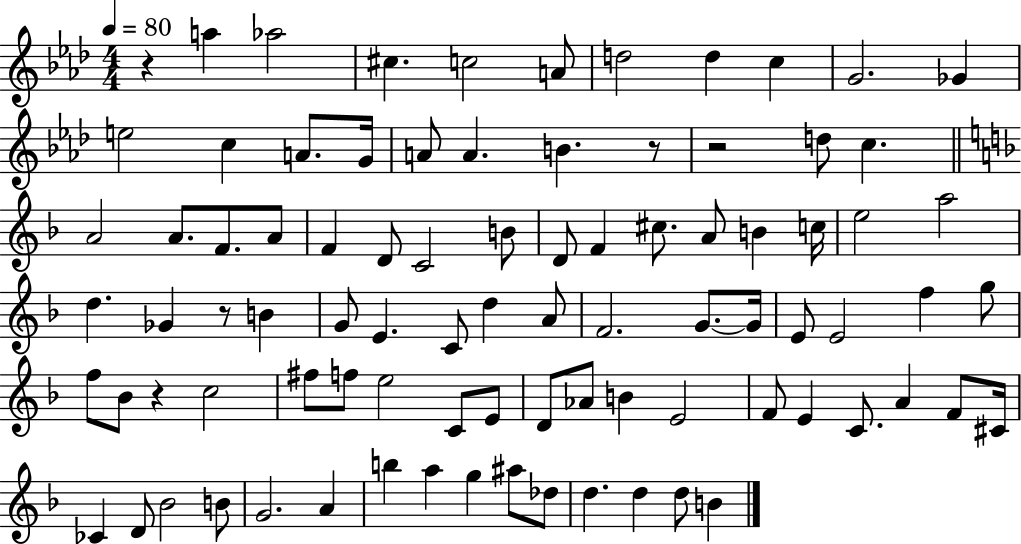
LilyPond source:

{
  \clef treble
  \numericTimeSignature
  \time 4/4
  \key aes \major
  \tempo 4 = 80
  r4 a''4 aes''2 | cis''4. c''2 a'8 | d''2 d''4 c''4 | g'2. ges'4 | \break e''2 c''4 a'8. g'16 | a'8 a'4. b'4. r8 | r2 d''8 c''4. | \bar "||" \break \key f \major a'2 a'8. f'8. a'8 | f'4 d'8 c'2 b'8 | d'8 f'4 cis''8. a'8 b'4 c''16 | e''2 a''2 | \break d''4. ges'4 r8 b'4 | g'8 e'4. c'8 d''4 a'8 | f'2. g'8.~ g'16 | e'8 e'2 f''4 g''8 | \break f''8 bes'8 r4 c''2 | fis''8 f''8 e''2 c'8 e'8 | d'8 aes'8 b'4 e'2 | f'8 e'4 c'8. a'4 f'8 cis'16 | \break ces'4 d'8 bes'2 b'8 | g'2. a'4 | b''4 a''4 g''4 ais''8 des''8 | d''4. d''4 d''8 b'4 | \break \bar "|."
}